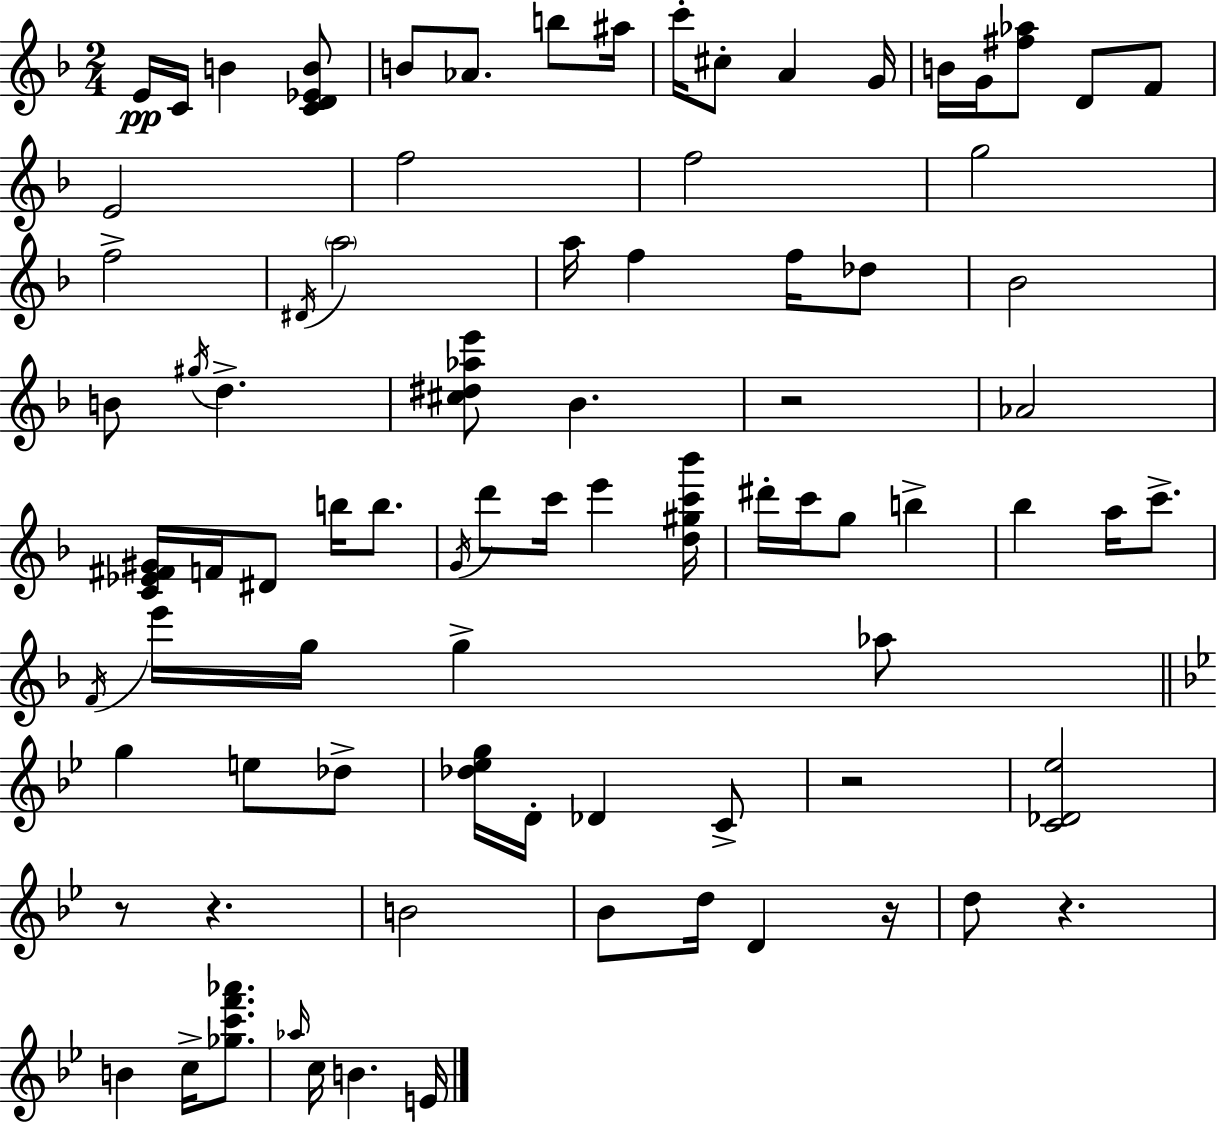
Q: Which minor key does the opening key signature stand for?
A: D minor